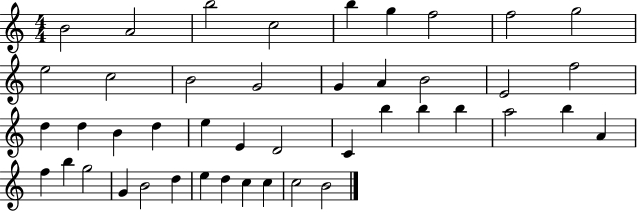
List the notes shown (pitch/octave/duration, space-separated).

B4/h A4/h B5/h C5/h B5/q G5/q F5/h F5/h G5/h E5/h C5/h B4/h G4/h G4/q A4/q B4/h E4/h F5/h D5/q D5/q B4/q D5/q E5/q E4/q D4/h C4/q B5/q B5/q B5/q A5/h B5/q A4/q F5/q B5/q G5/h G4/q B4/h D5/q E5/q D5/q C5/q C5/q C5/h B4/h